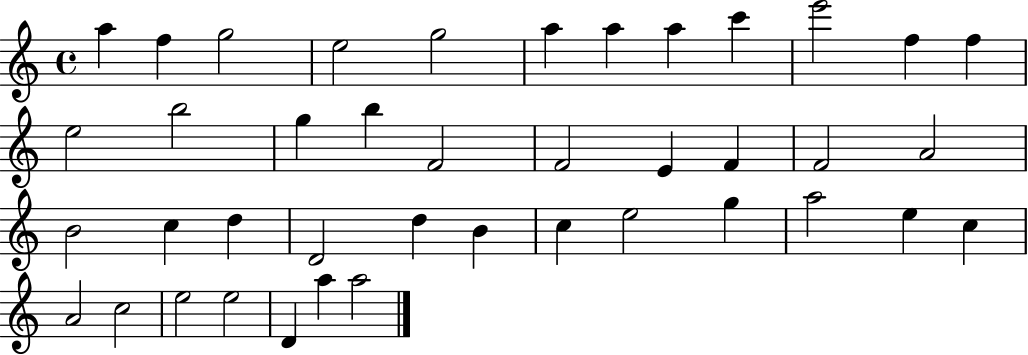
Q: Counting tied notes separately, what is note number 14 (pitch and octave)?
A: B5